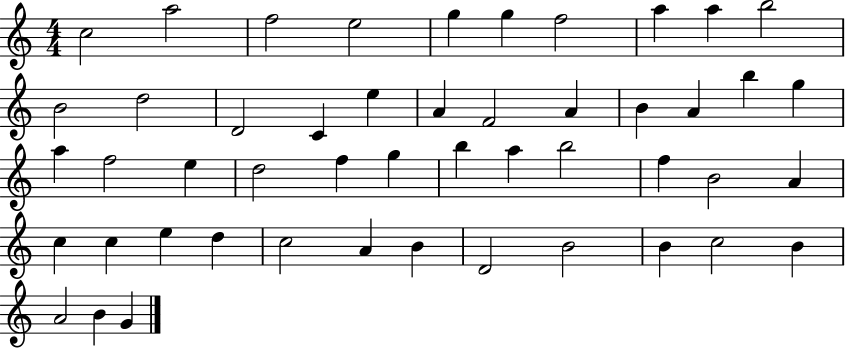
C5/h A5/h F5/h E5/h G5/q G5/q F5/h A5/q A5/q B5/h B4/h D5/h D4/h C4/q E5/q A4/q F4/h A4/q B4/q A4/q B5/q G5/q A5/q F5/h E5/q D5/h F5/q G5/q B5/q A5/q B5/h F5/q B4/h A4/q C5/q C5/q E5/q D5/q C5/h A4/q B4/q D4/h B4/h B4/q C5/h B4/q A4/h B4/q G4/q